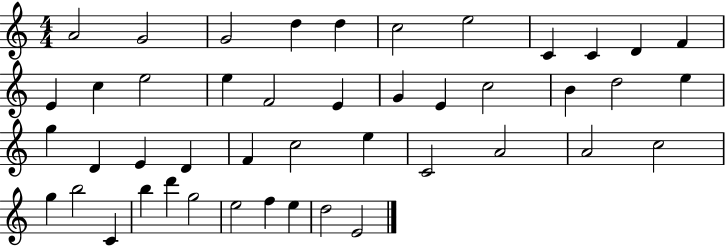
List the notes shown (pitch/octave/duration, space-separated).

A4/h G4/h G4/h D5/q D5/q C5/h E5/h C4/q C4/q D4/q F4/q E4/q C5/q E5/h E5/q F4/h E4/q G4/q E4/q C5/h B4/q D5/h E5/q G5/q D4/q E4/q D4/q F4/q C5/h E5/q C4/h A4/h A4/h C5/h G5/q B5/h C4/q B5/q D6/q G5/h E5/h F5/q E5/q D5/h E4/h